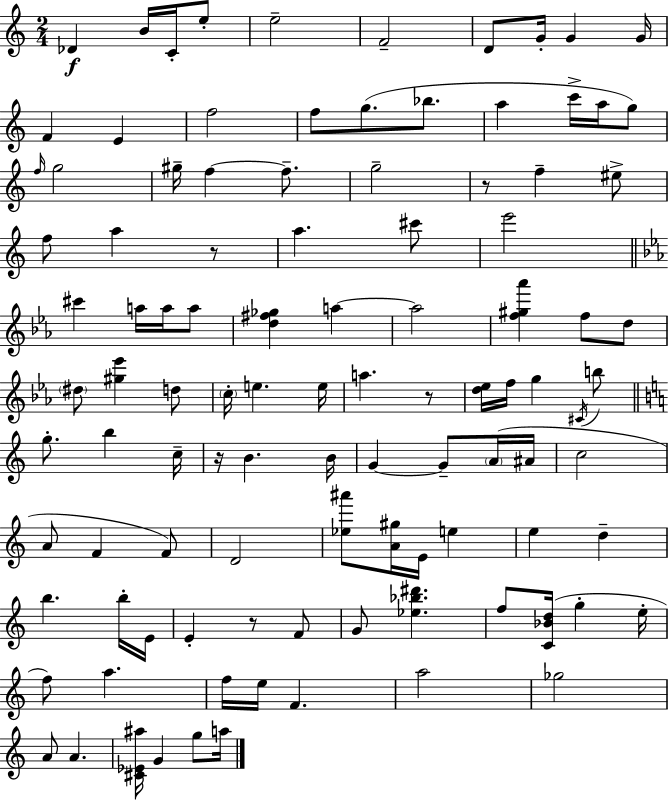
{
  \clef treble
  \numericTimeSignature
  \time 2/4
  \key a \minor
  des'4\f b'16 c'16-. e''8-. | e''2-- | f'2-- | d'8 g'16-. g'4 g'16 | \break f'4 e'4 | f''2 | f''8 g''8.( bes''8. | a''4 c'''16-> a''16 g''8) | \break \grace { f''16 } g''2 | gis''16-- f''4~ f''8.-- | g''2-- | r8 f''4-- eis''8-> | \break f''8 a''4 r8 | a''4. cis'''8 | e'''2 | \bar "||" \break \key c \minor cis'''4 a''16 a''16 a''8 | <d'' fis'' ges''>4 a''4~ | a''2 | <f'' gis'' aes'''>4 f''8 d''8 | \break \parenthesize dis''8 <gis'' ees'''>4 d''8 | \parenthesize c''16-. e''4. e''16 | a''4. r8 | <d'' ees''>16 f''16 g''4 \acciaccatura { cis'16 } b''8 | \break \bar "||" \break \key a \minor g''8.-. b''4 c''16-- | r16 b'4. b'16 | g'4~ g'8-- \parenthesize a'16( ais'16 | c''2 | \break a'8 f'4 f'8) | d'2 | <ees'' ais'''>8 <a' gis''>16 e'16 e''4 | e''4 d''4-- | \break b''4. b''16-. e'16 | e'4-. r8 f'8 | g'8 <ees'' bes'' dis'''>4. | f''8 <c' bes' d''>16( g''4-. e''16-. | \break f''8) a''4. | f''16 e''16 f'4. | a''2 | ges''2 | \break a'8 a'4. | <cis' ees' ais''>16 g'4 g''8 a''16 | \bar "|."
}